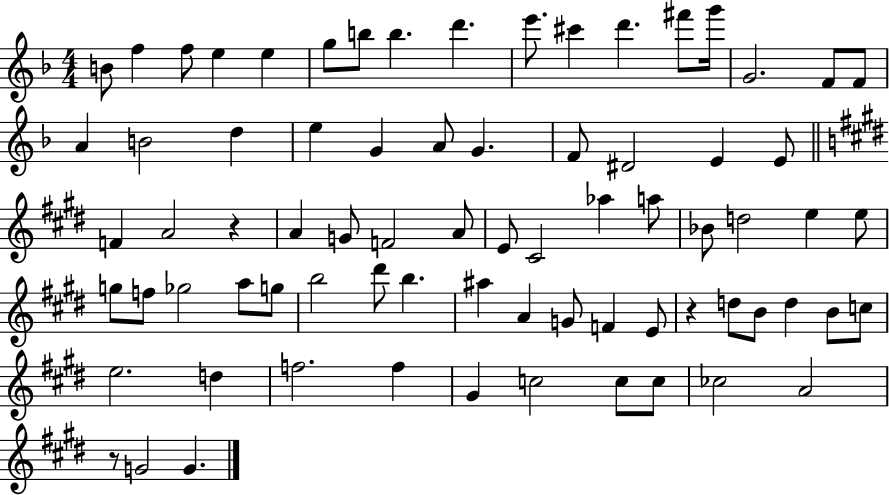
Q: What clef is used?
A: treble